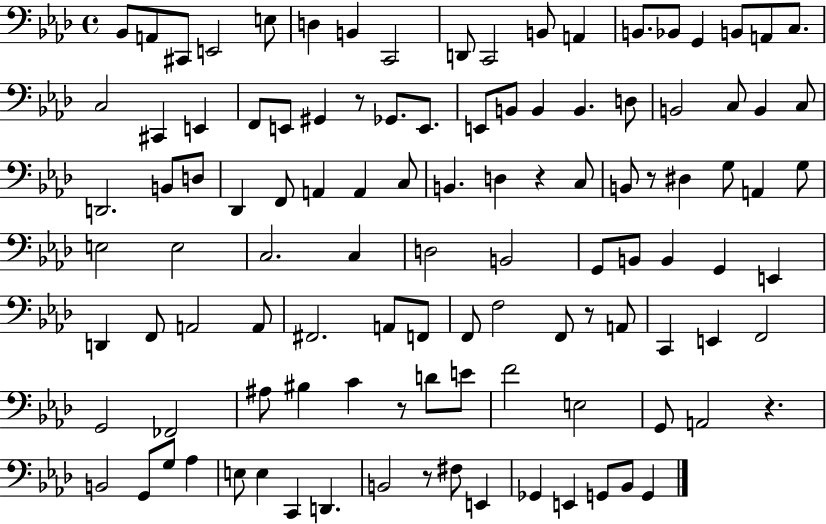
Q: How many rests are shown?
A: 7